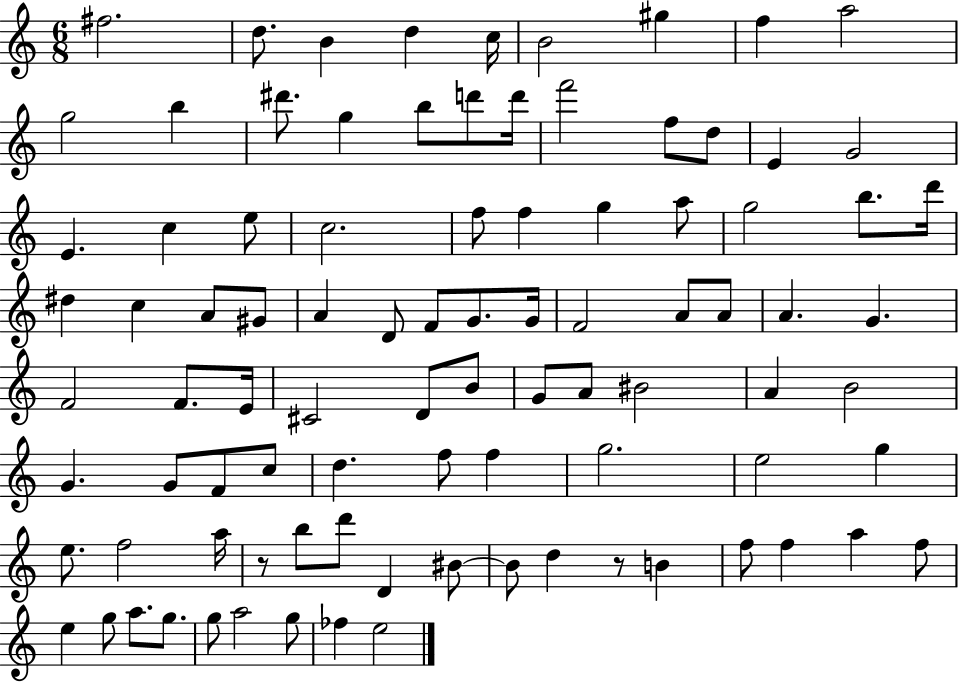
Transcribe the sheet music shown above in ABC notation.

X:1
T:
M:6/8
L:1/8
K:C
^f6 | d3/2 B2 d2 c/2 | B4 ^g2 | f2 a4 |
g4 b2 | ^d'3/2 g2 b =d' =d'/2 | f'4 f d | E2 G4 |
E3 c2 e | c6 | f f2 g2 a | g4 b3/2 d'/2 |
^d2 c2 A ^G | A2 D F G3/2 G/2 | F4 A A | A3 G3 |
F4 F3/2 E/2 | ^C4 D B | G A ^B4 | A2 B4 |
G3 G F c | d3 f f2 | g6 | e4 g2 |
e3/2 f4 a/2 | z b d' D2 ^B- | ^B d2 z =B2 | f f2 a2 f |
e2 g a3/2 g3/2 | g a4 g | _f2 e4 |]